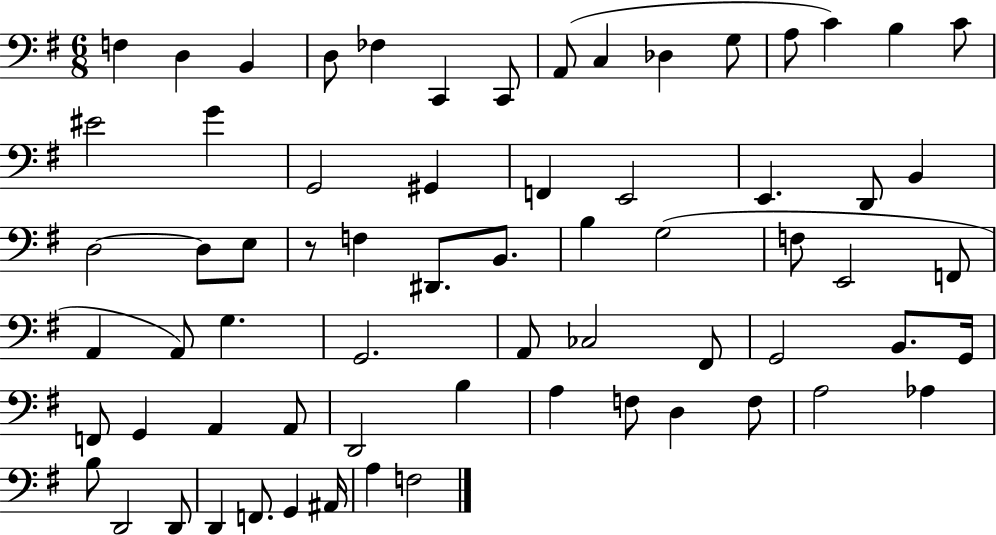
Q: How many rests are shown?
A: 1